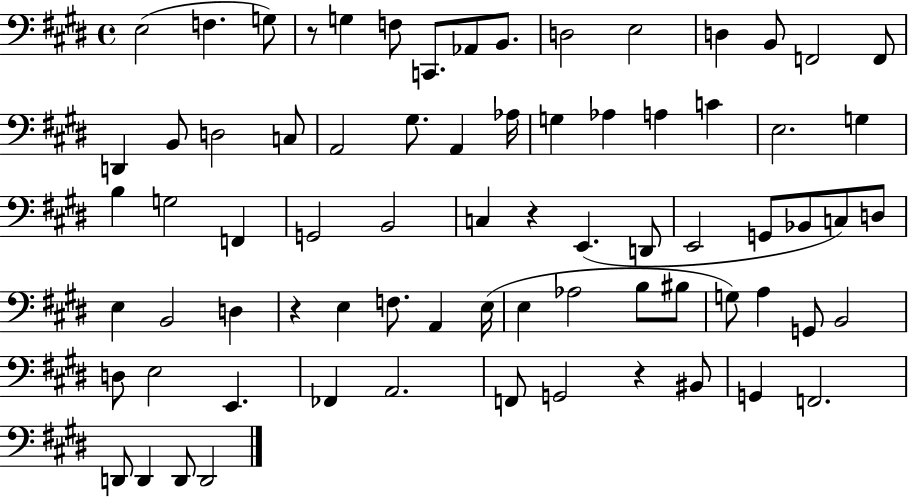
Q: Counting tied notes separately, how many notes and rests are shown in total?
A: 74